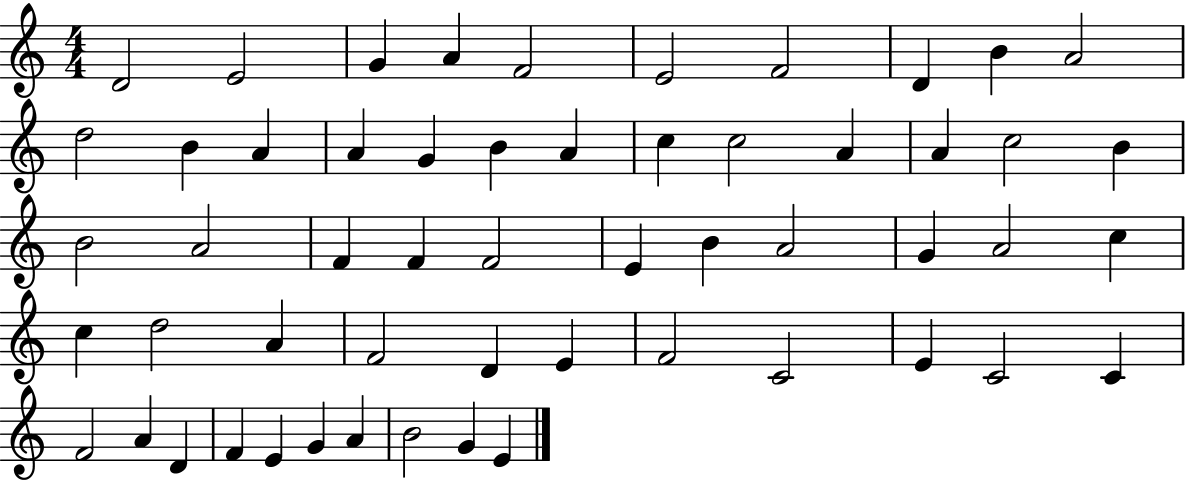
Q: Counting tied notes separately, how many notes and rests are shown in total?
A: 55